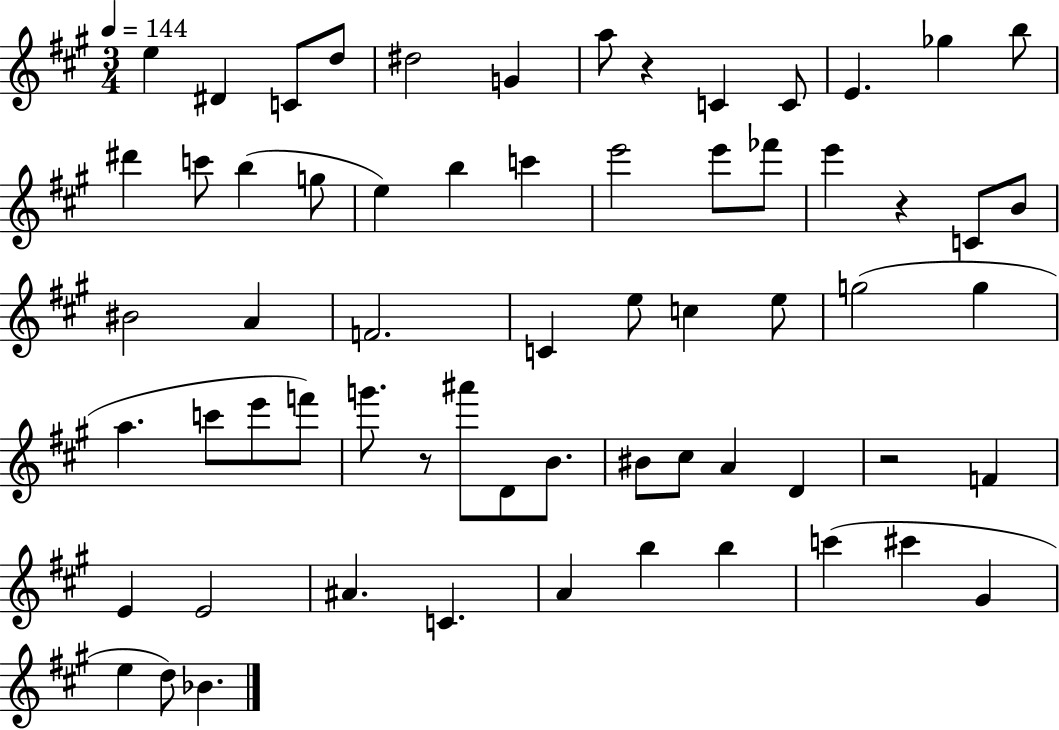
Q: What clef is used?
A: treble